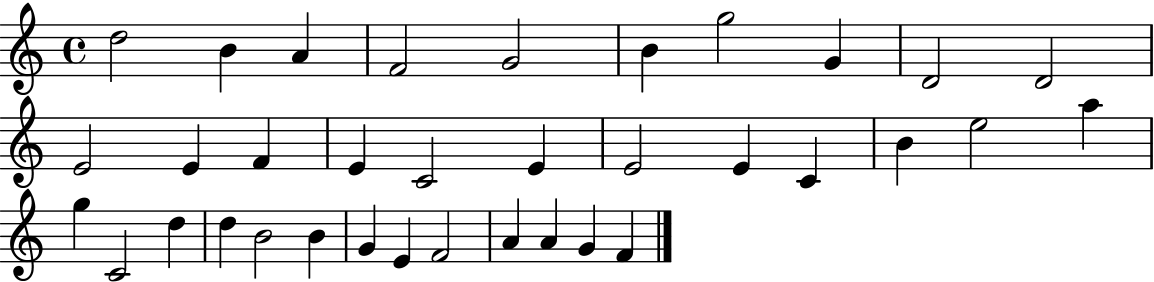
{
  \clef treble
  \time 4/4
  \defaultTimeSignature
  \key c \major
  d''2 b'4 a'4 | f'2 g'2 | b'4 g''2 g'4 | d'2 d'2 | \break e'2 e'4 f'4 | e'4 c'2 e'4 | e'2 e'4 c'4 | b'4 e''2 a''4 | \break g''4 c'2 d''4 | d''4 b'2 b'4 | g'4 e'4 f'2 | a'4 a'4 g'4 f'4 | \break \bar "|."
}